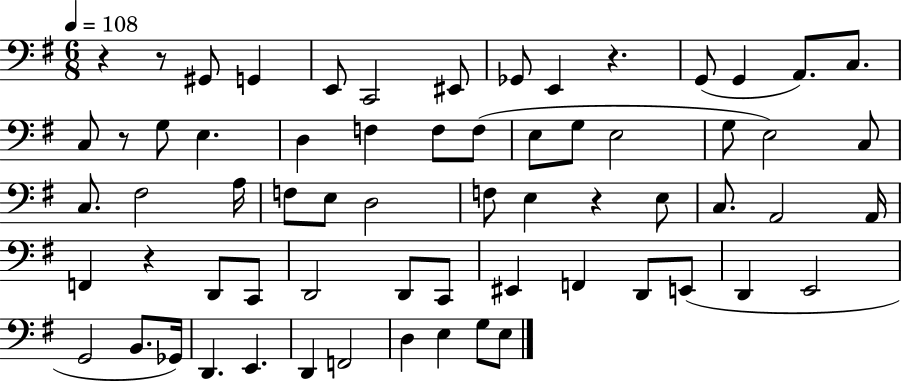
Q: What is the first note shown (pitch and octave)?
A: G#2